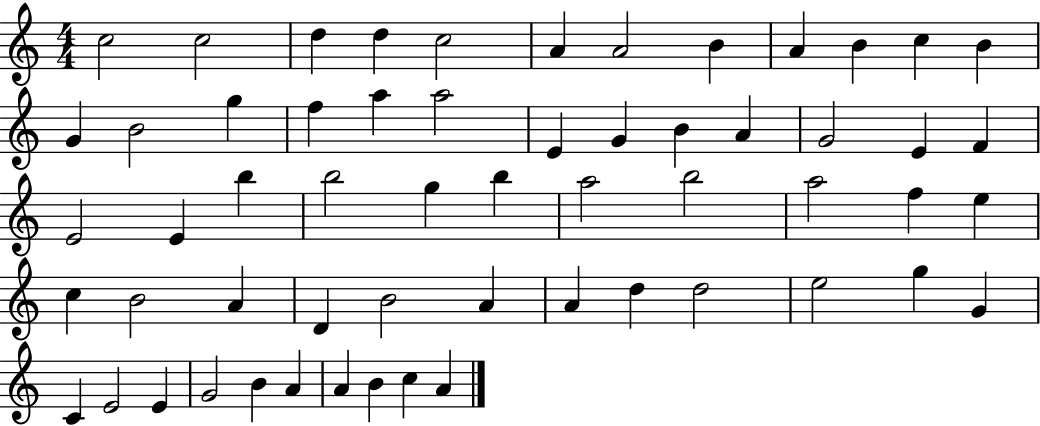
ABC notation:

X:1
T:
M:4/4
L:1/8
K:C
c4 c4 | d2 d2 c4 | A2 A4 B2 | A2 B2 c2 B2 |
G2 B4 g2 | f2 a2 a4 | E2 G2 B2 A2 | G4 E2 F2 |
E4 E2 b2 | b4 g2 b2 | a4 b4 | a4 f2 e2 |
c2 B4 A2 | D2 B4 A2 | A2 d2 d4 | e4 g2 G2 |
C2 E4 E2 | G4 B2 A2 | A2 B2 c2 A2 |]